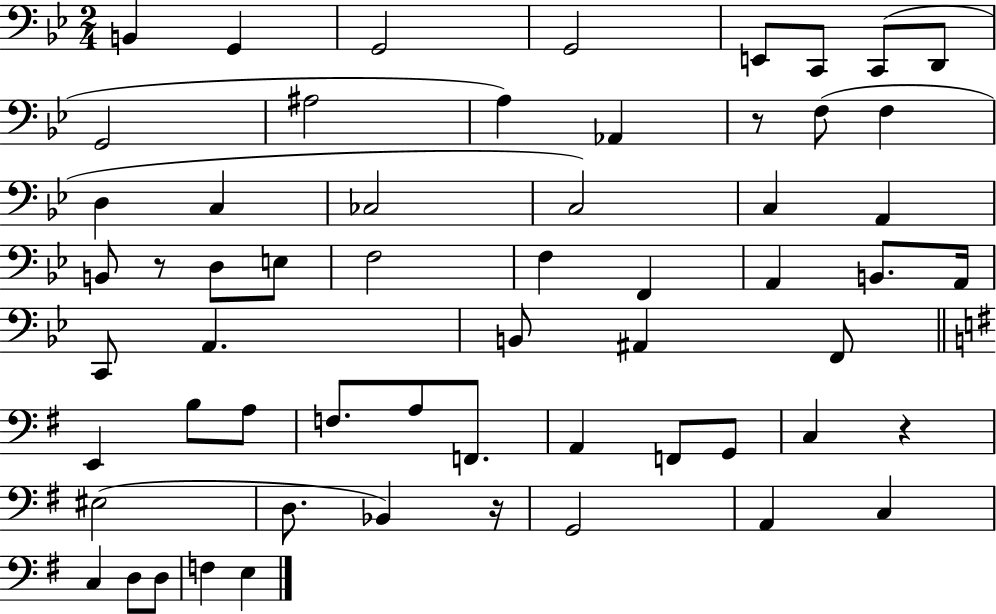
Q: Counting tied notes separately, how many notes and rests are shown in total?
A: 59